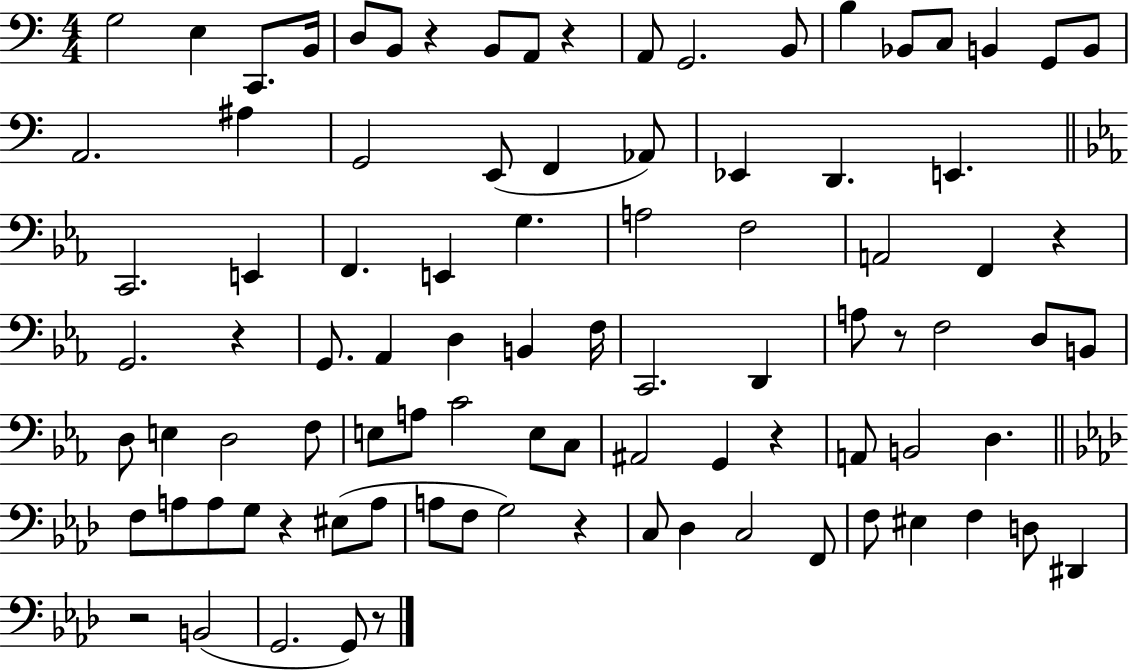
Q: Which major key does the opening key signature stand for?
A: C major